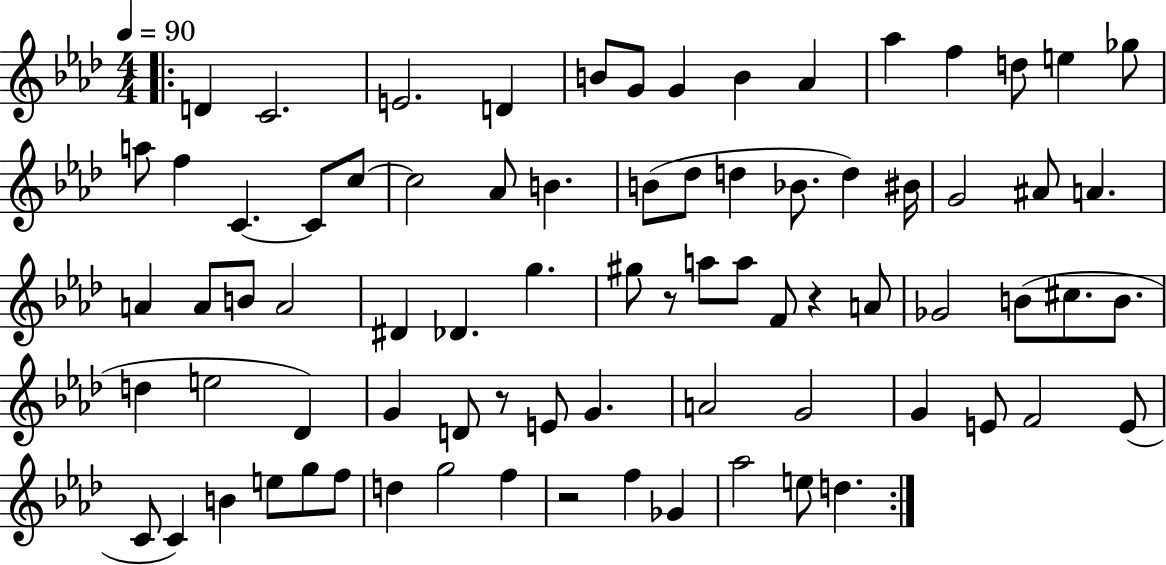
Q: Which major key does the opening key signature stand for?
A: Ab major